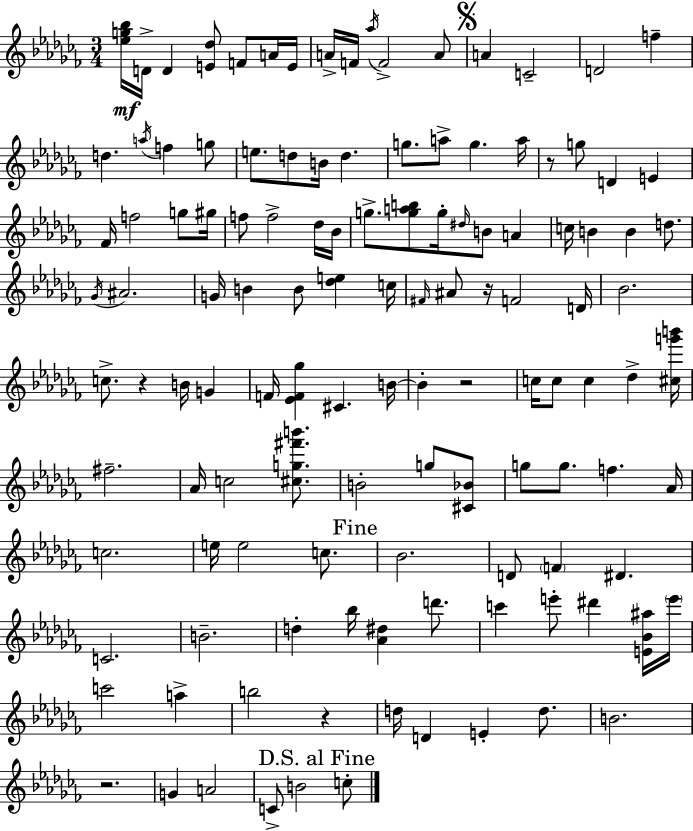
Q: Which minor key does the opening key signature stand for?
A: Ab minor